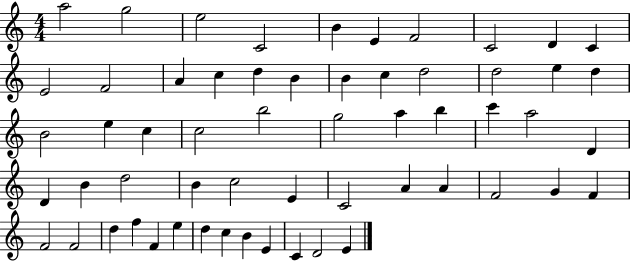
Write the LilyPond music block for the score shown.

{
  \clef treble
  \numericTimeSignature
  \time 4/4
  \key c \major
  a''2 g''2 | e''2 c'2 | b'4 e'4 f'2 | c'2 d'4 c'4 | \break e'2 f'2 | a'4 c''4 d''4 b'4 | b'4 c''4 d''2 | d''2 e''4 d''4 | \break b'2 e''4 c''4 | c''2 b''2 | g''2 a''4 b''4 | c'''4 a''2 d'4 | \break d'4 b'4 d''2 | b'4 c''2 e'4 | c'2 a'4 a'4 | f'2 g'4 f'4 | \break f'2 f'2 | d''4 f''4 f'4 e''4 | d''4 c''4 b'4 e'4 | c'4 d'2 e'4 | \break \bar "|."
}